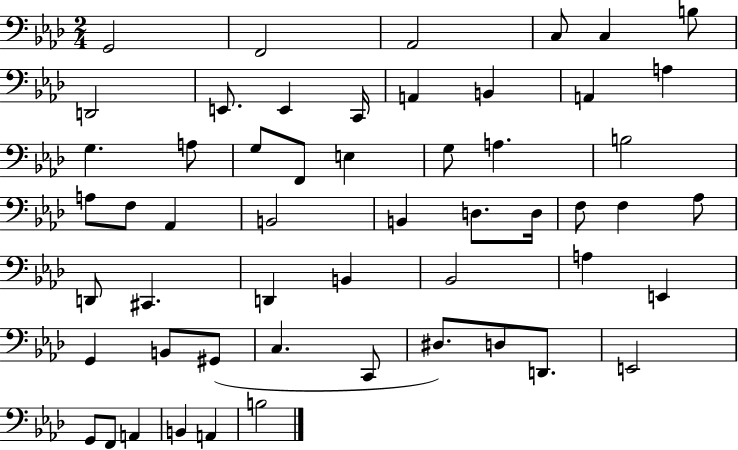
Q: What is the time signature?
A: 2/4